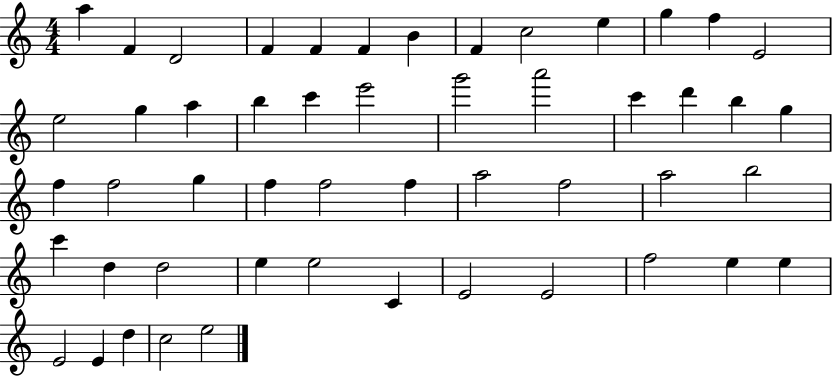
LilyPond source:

{
  \clef treble
  \numericTimeSignature
  \time 4/4
  \key c \major
  a''4 f'4 d'2 | f'4 f'4 f'4 b'4 | f'4 c''2 e''4 | g''4 f''4 e'2 | \break e''2 g''4 a''4 | b''4 c'''4 e'''2 | g'''2 a'''2 | c'''4 d'''4 b''4 g''4 | \break f''4 f''2 g''4 | f''4 f''2 f''4 | a''2 f''2 | a''2 b''2 | \break c'''4 d''4 d''2 | e''4 e''2 c'4 | e'2 e'2 | f''2 e''4 e''4 | \break e'2 e'4 d''4 | c''2 e''2 | \bar "|."
}